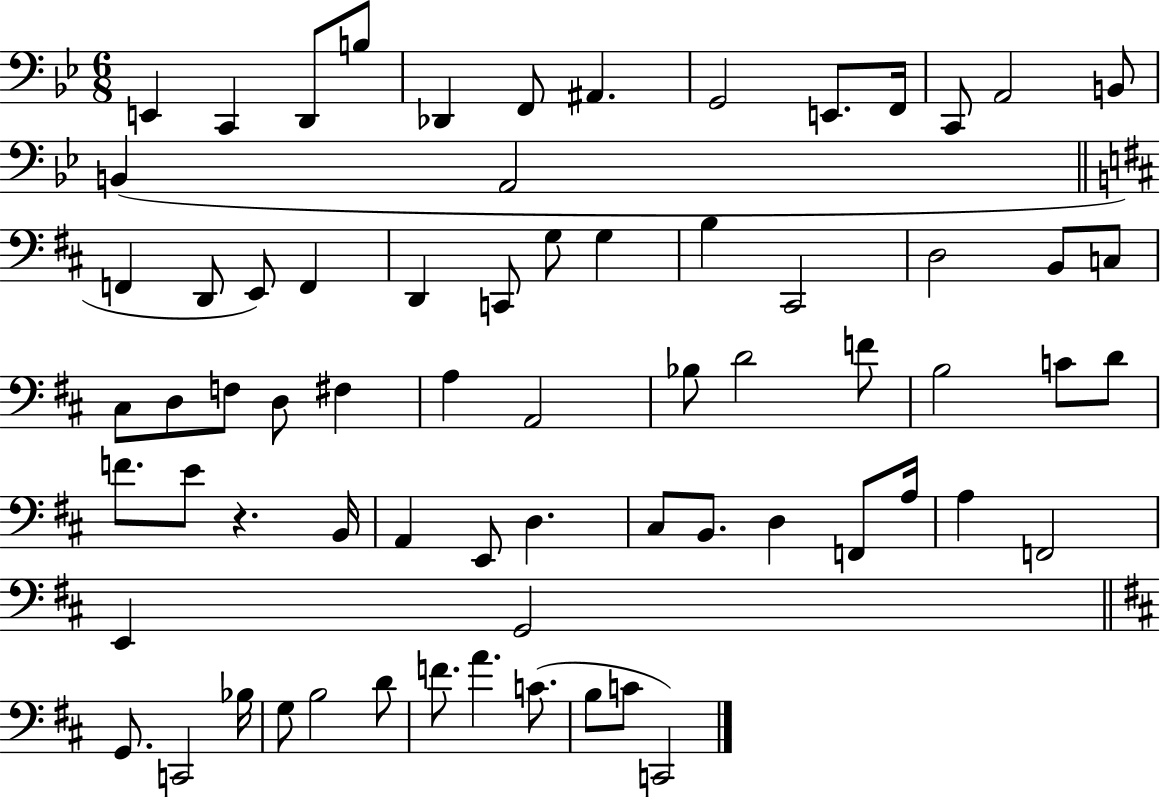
{
  \clef bass
  \numericTimeSignature
  \time 6/8
  \key bes \major
  e,4 c,4 d,8 b8 | des,4 f,8 ais,4. | g,2 e,8. f,16 | c,8 a,2 b,8 | \break b,4( a,2 | \bar "||" \break \key b \minor f,4 d,8 e,8) f,4 | d,4 c,8 g8 g4 | b4 cis,2 | d2 b,8 c8 | \break cis8 d8 f8 d8 fis4 | a4 a,2 | bes8 d'2 f'8 | b2 c'8 d'8 | \break f'8. e'8 r4. b,16 | a,4 e,8 d4. | cis8 b,8. d4 f,8 a16 | a4 f,2 | \break e,4 g,2 | \bar "||" \break \key d \major g,8. c,2 bes16 | g8 b2 d'8 | f'8. a'4. c'8.( | b8 c'8 c,2) | \break \bar "|."
}